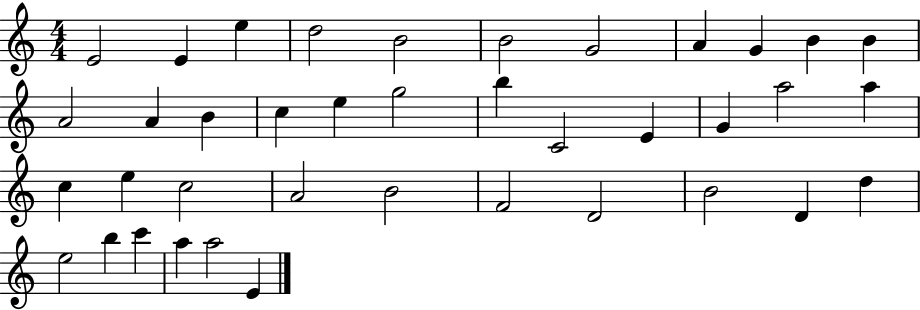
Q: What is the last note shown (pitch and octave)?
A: E4